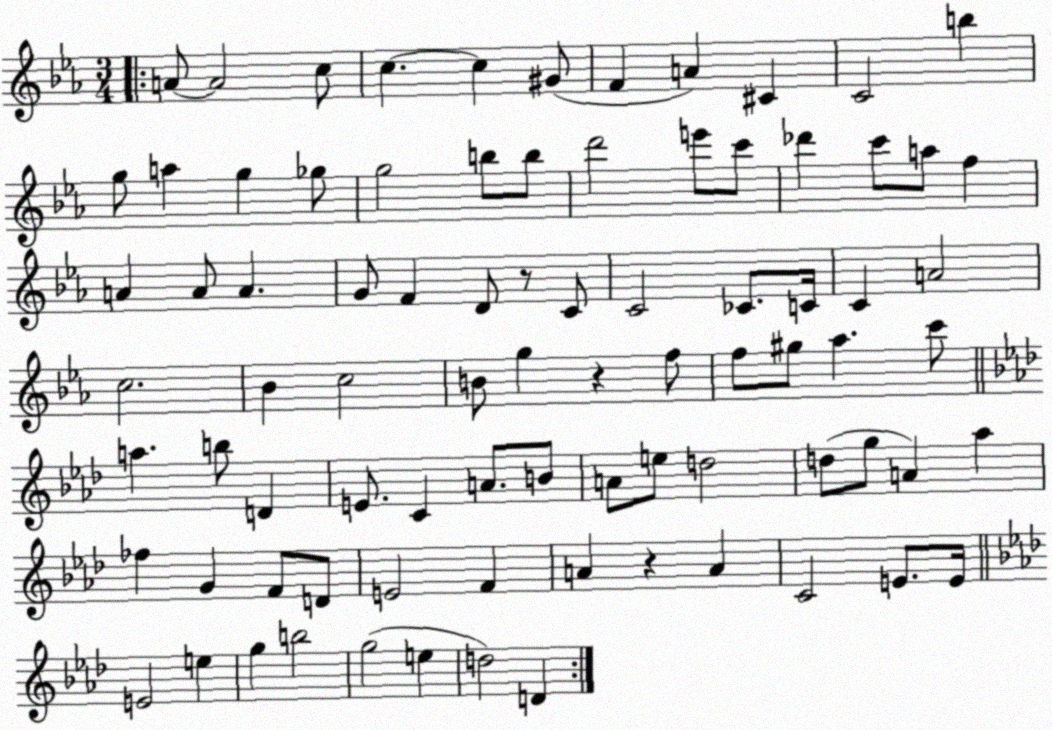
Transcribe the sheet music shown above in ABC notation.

X:1
T:
M:3/4
L:1/8
K:Eb
|: =A- =A4 c | c3- c2 (^G | F2 =A2) ^C2 | C4 =b2 |
g =a2 g2 _g | g4 =b =b | d'4 =e' c' | _d'2 c' =a f2 |
=A2 =A =A3 | G F2 D z C | C4 _C3/2 =C/2 | C2 =A4 |
c6 | B2 c4 | =B g2 z2 f | f ^g a3 c' ||
K:Fm
=a3 =b =D2 | =E3/2 C2 =A3/2 =B | =A =e =d4 | (=d g =A2) _a2 |
_f2 G2 =F =D | =E4 F2 | =A2 z2 =A2 | C4 =E3/2 =E/2 ||
K:Ab
=E4 =e2 | g2 =b4 | (g4 =e2 | =d4) =D2 :|